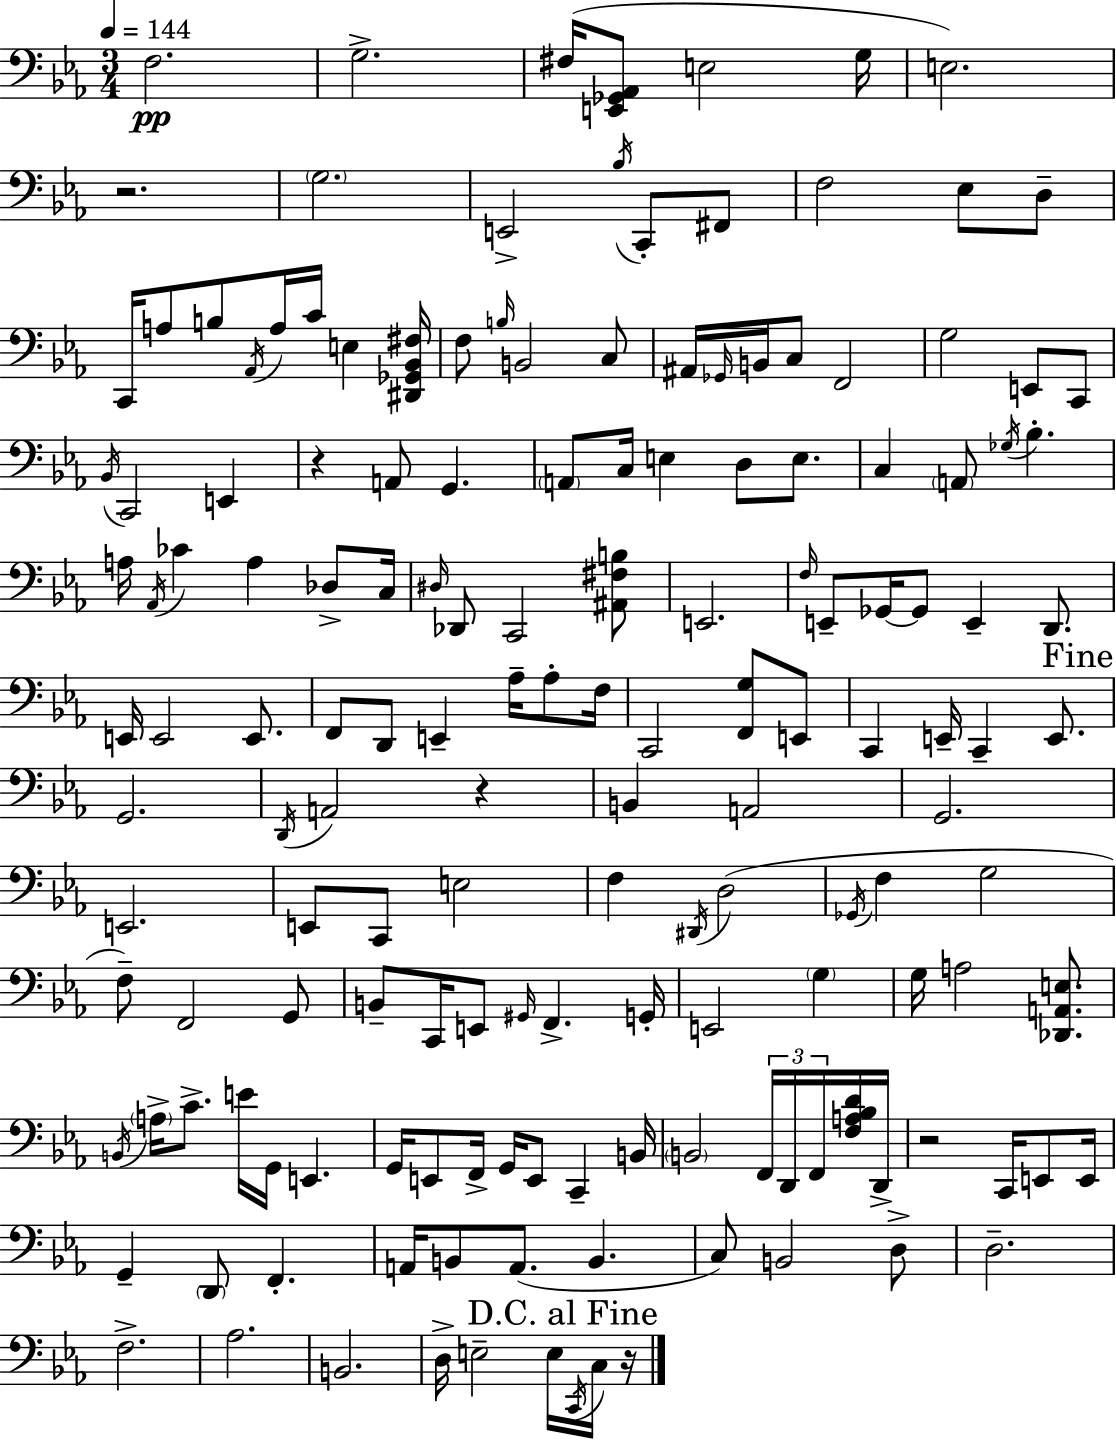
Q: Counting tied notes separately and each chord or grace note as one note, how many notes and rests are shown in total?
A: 158